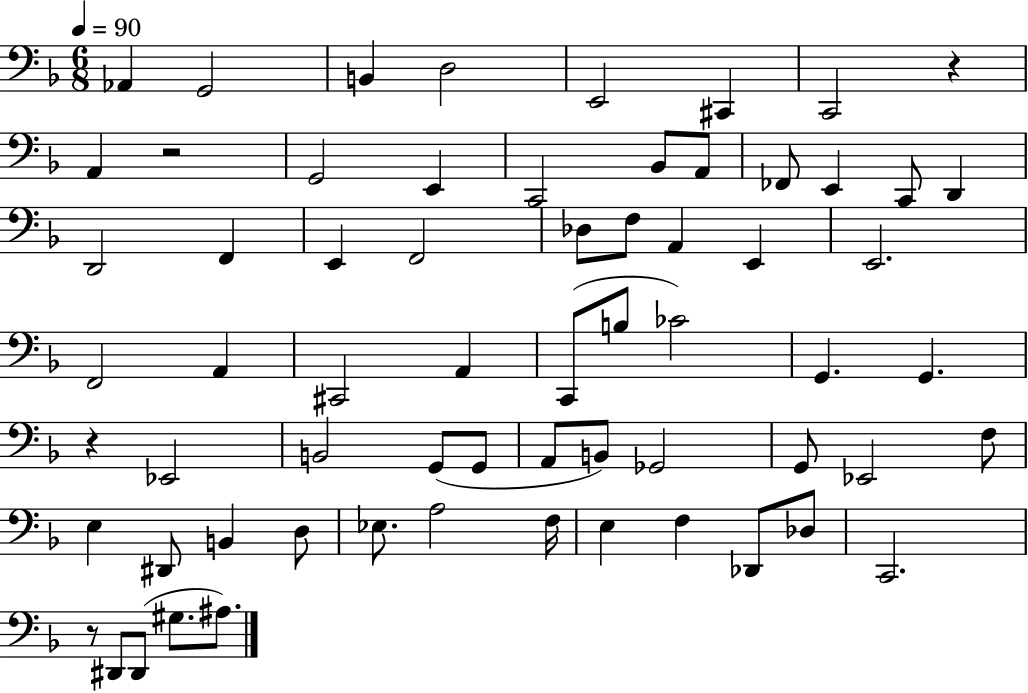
X:1
T:
M:6/8
L:1/8
Q:1/4=90
K:F clef=bass
_A,,2 G,,4 | =B,,2 D,4 | E,,4 ^C,,2 | C,,4 z2 |
A,,2 z4 | G,,4 E,,2 | C,,4 B,, A,, | _F,, E,,2 C,, D,,2 |
D,,4 F,,2 | E,,2 F,,4 | _D, F, A,,2 E,,2 | E,,6 |
F,,4 A,,2 | ^C,,4 A,,2 | (C,, =B, _C4) | G,,3 G,,3 |
z2 _E,,4 | =B,,4 (G,, G,, | A,, =B,,) _G,,4 | G,, _E,,4 F, |
E,2 ^D,, =B,,2 =D, | _E,3/2 A,4 F,/2 | E,2 F,2 _D,, _D, | C,,6 |
z ^D,, (^D,, ^G,3/2 ^A,3/2) |]